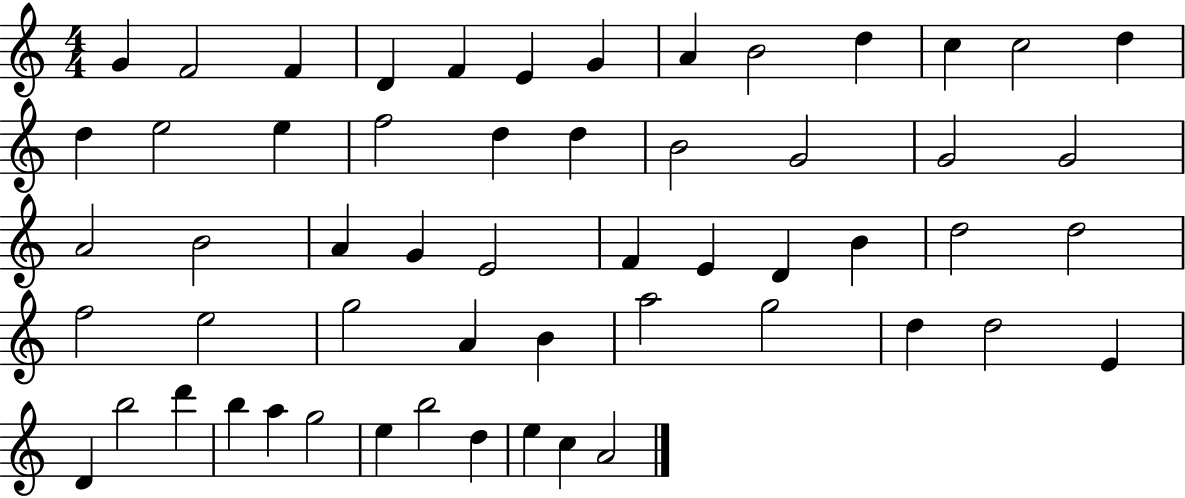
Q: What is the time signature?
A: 4/4